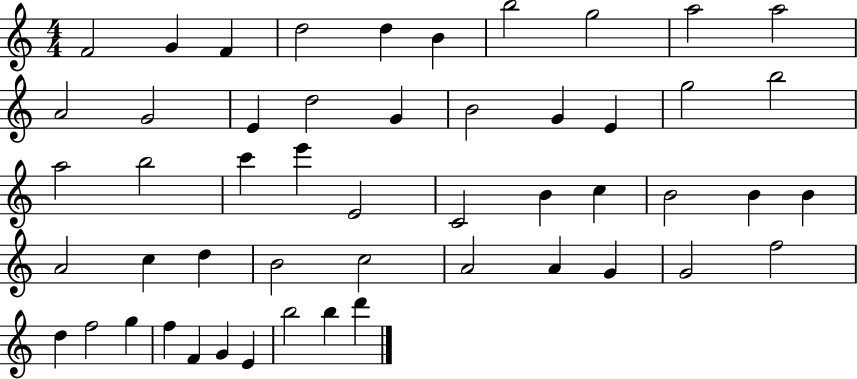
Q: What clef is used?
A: treble